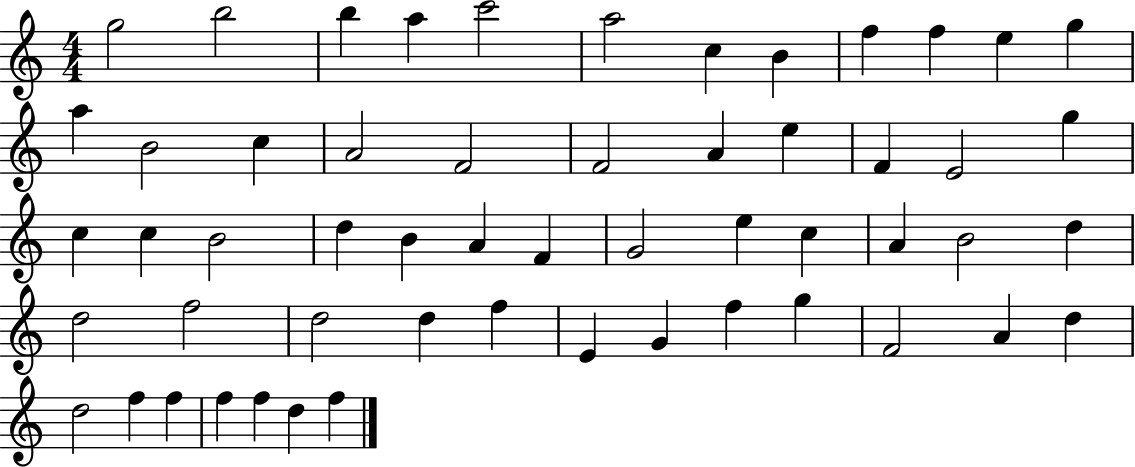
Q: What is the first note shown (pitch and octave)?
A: G5